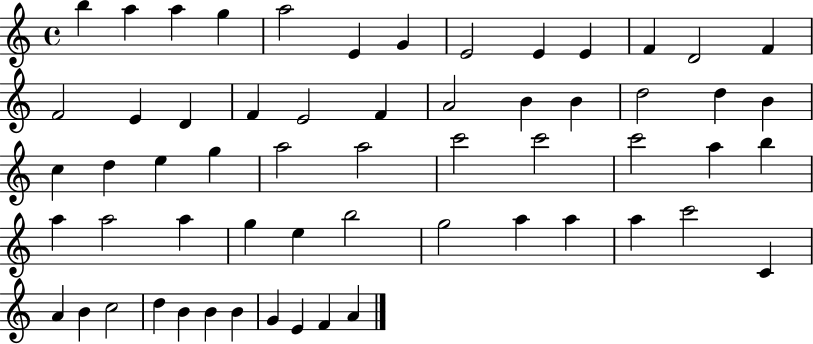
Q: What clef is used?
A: treble